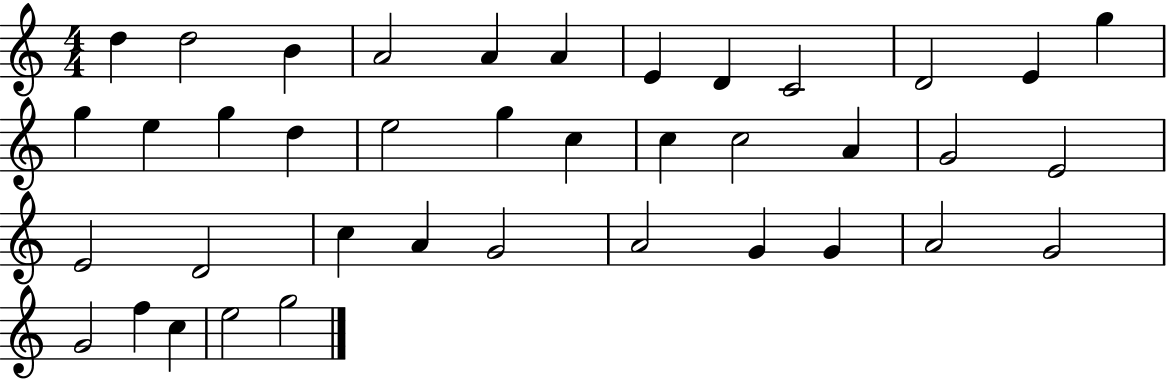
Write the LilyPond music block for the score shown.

{
  \clef treble
  \numericTimeSignature
  \time 4/4
  \key c \major
  d''4 d''2 b'4 | a'2 a'4 a'4 | e'4 d'4 c'2 | d'2 e'4 g''4 | \break g''4 e''4 g''4 d''4 | e''2 g''4 c''4 | c''4 c''2 a'4 | g'2 e'2 | \break e'2 d'2 | c''4 a'4 g'2 | a'2 g'4 g'4 | a'2 g'2 | \break g'2 f''4 c''4 | e''2 g''2 | \bar "|."
}